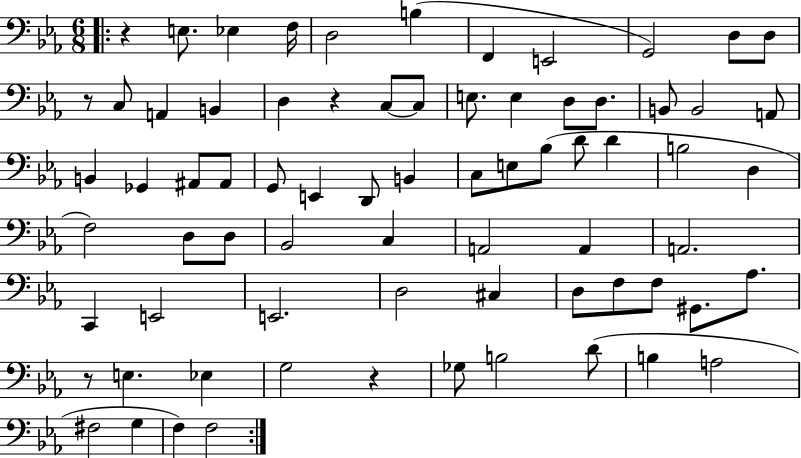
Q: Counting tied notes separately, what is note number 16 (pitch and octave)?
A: C3